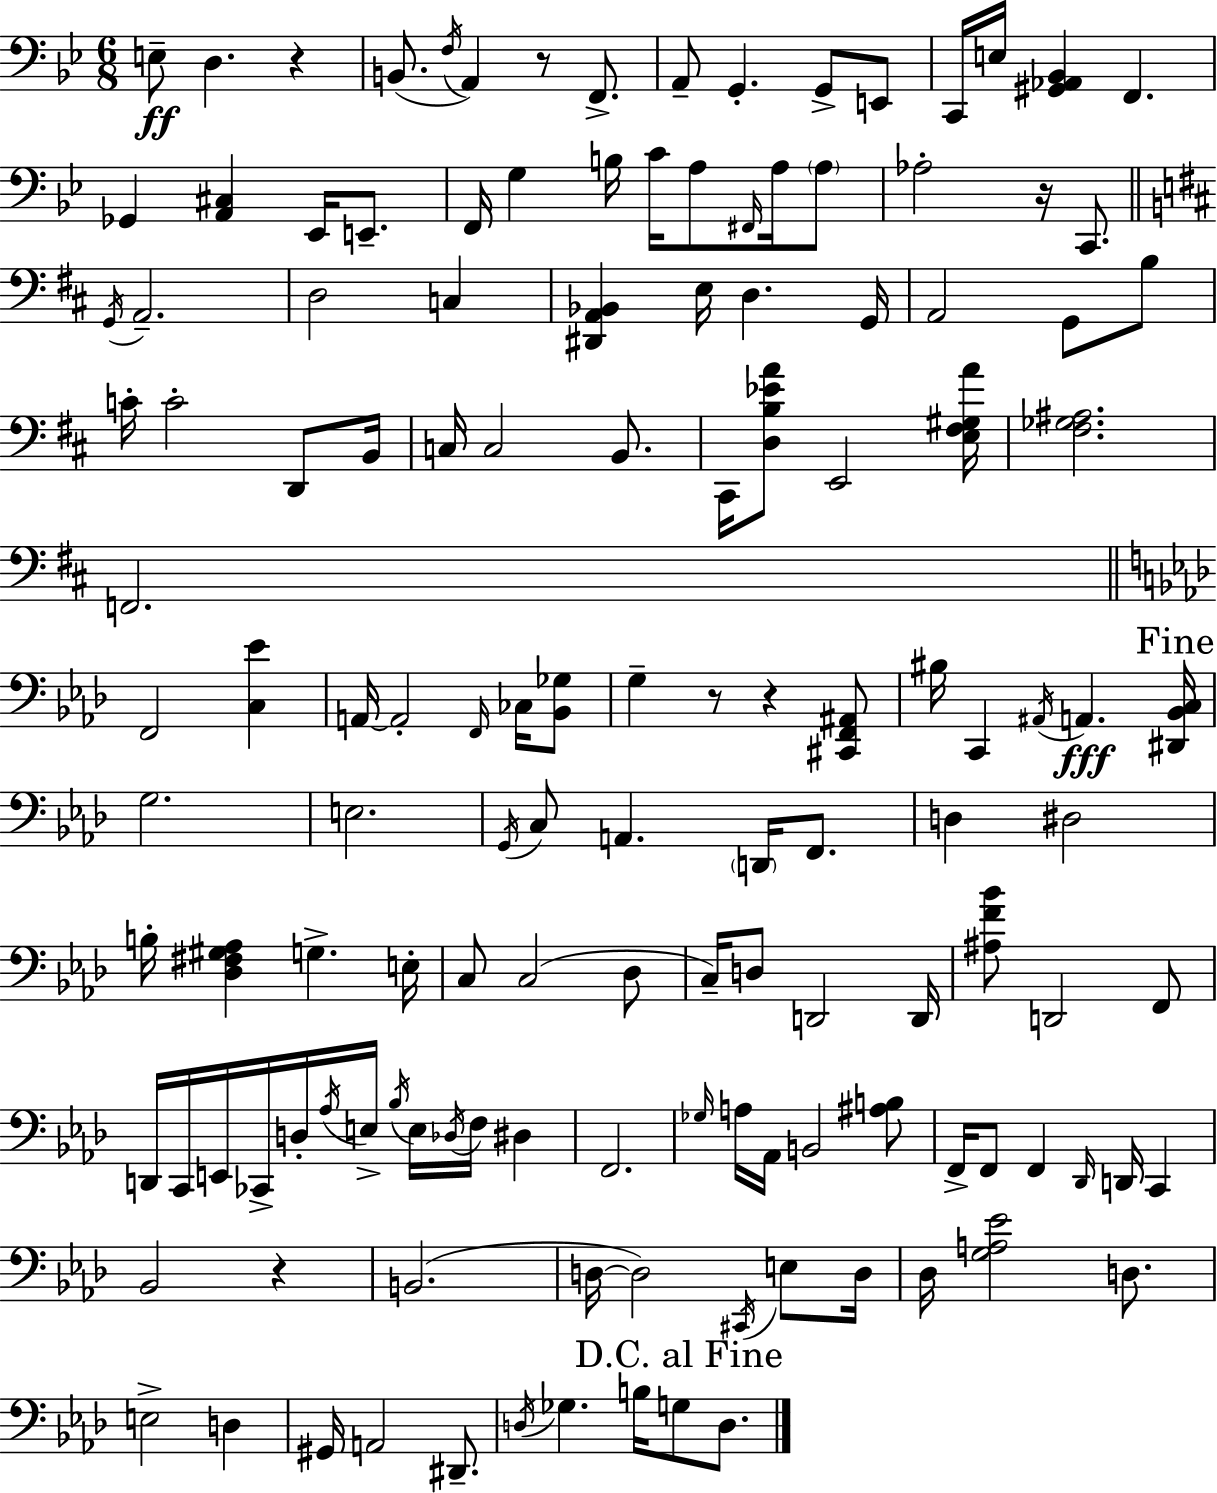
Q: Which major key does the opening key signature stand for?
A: Bb major